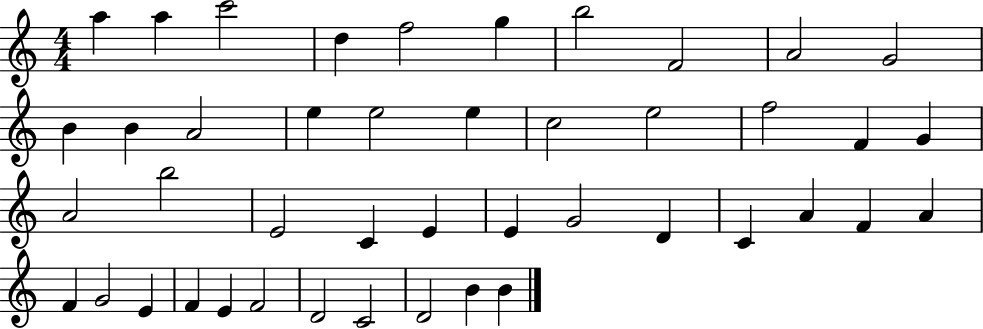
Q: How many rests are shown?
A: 0